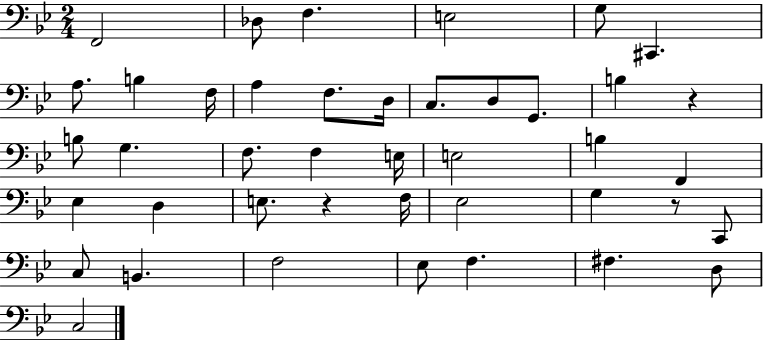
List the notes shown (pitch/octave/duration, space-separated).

F2/h Db3/e F3/q. E3/h G3/e C#2/q. A3/e. B3/q F3/s A3/q F3/e. D3/s C3/e. D3/e G2/e. B3/q R/q B3/e G3/q. F3/e. F3/q E3/s E3/h B3/q F2/q Eb3/q D3/q E3/e. R/q F3/s Eb3/h G3/q R/e C2/e C3/e B2/q. F3/h Eb3/e F3/q. F#3/q. D3/e C3/h